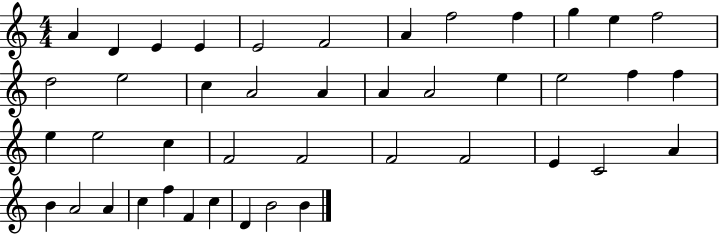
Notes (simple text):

A4/q D4/q E4/q E4/q E4/h F4/h A4/q F5/h F5/q G5/q E5/q F5/h D5/h E5/h C5/q A4/h A4/q A4/q A4/h E5/q E5/h F5/q F5/q E5/q E5/h C5/q F4/h F4/h F4/h F4/h E4/q C4/h A4/q B4/q A4/h A4/q C5/q F5/q F4/q C5/q D4/q B4/h B4/q